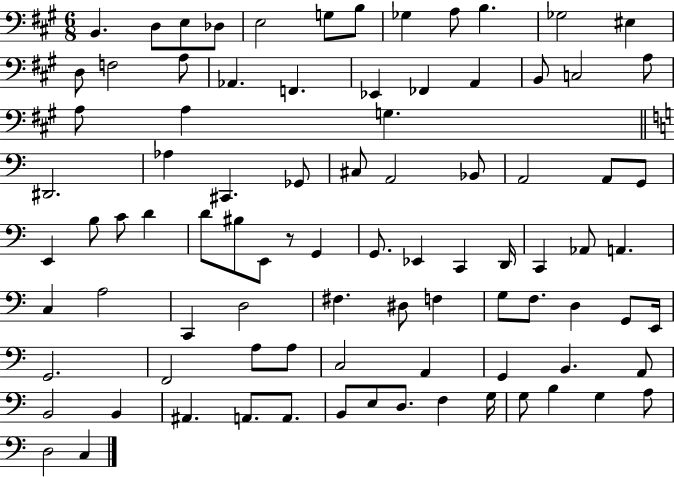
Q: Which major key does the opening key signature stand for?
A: A major